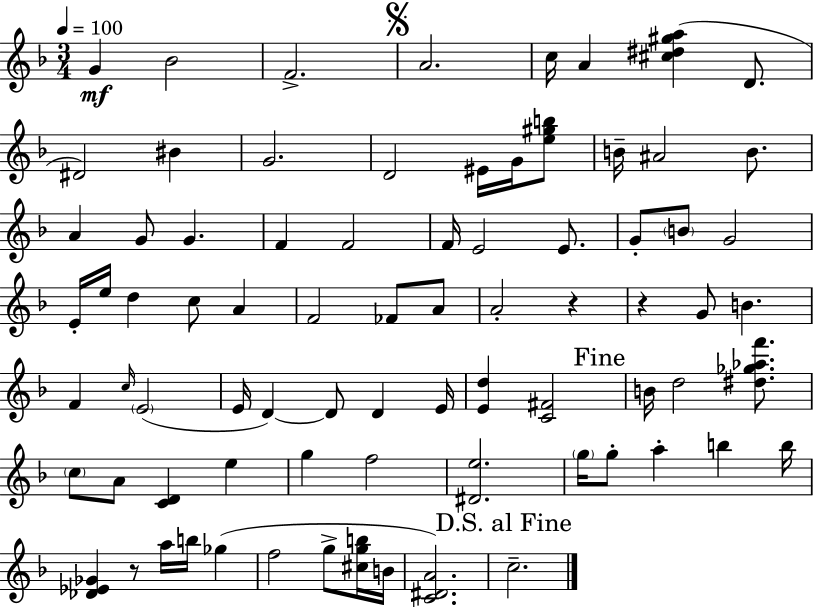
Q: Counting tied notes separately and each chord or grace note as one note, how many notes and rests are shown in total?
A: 78